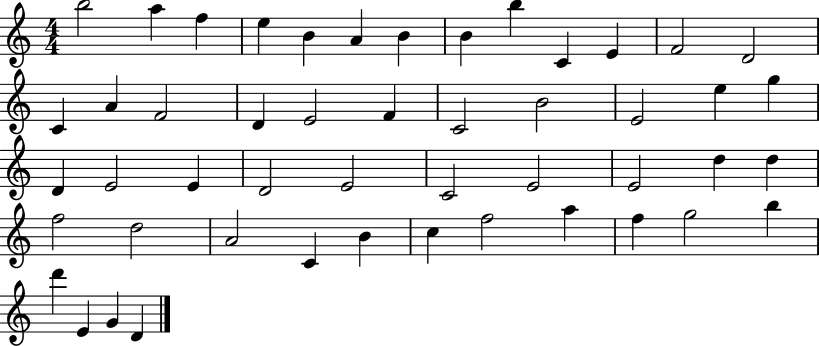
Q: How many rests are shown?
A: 0